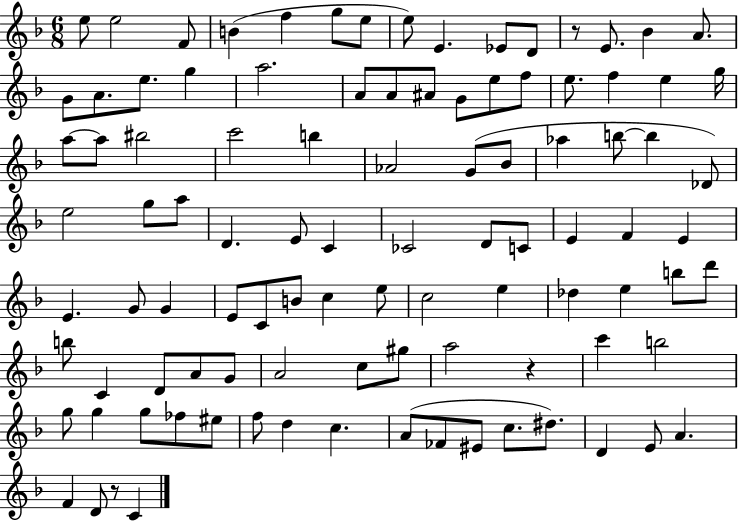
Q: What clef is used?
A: treble